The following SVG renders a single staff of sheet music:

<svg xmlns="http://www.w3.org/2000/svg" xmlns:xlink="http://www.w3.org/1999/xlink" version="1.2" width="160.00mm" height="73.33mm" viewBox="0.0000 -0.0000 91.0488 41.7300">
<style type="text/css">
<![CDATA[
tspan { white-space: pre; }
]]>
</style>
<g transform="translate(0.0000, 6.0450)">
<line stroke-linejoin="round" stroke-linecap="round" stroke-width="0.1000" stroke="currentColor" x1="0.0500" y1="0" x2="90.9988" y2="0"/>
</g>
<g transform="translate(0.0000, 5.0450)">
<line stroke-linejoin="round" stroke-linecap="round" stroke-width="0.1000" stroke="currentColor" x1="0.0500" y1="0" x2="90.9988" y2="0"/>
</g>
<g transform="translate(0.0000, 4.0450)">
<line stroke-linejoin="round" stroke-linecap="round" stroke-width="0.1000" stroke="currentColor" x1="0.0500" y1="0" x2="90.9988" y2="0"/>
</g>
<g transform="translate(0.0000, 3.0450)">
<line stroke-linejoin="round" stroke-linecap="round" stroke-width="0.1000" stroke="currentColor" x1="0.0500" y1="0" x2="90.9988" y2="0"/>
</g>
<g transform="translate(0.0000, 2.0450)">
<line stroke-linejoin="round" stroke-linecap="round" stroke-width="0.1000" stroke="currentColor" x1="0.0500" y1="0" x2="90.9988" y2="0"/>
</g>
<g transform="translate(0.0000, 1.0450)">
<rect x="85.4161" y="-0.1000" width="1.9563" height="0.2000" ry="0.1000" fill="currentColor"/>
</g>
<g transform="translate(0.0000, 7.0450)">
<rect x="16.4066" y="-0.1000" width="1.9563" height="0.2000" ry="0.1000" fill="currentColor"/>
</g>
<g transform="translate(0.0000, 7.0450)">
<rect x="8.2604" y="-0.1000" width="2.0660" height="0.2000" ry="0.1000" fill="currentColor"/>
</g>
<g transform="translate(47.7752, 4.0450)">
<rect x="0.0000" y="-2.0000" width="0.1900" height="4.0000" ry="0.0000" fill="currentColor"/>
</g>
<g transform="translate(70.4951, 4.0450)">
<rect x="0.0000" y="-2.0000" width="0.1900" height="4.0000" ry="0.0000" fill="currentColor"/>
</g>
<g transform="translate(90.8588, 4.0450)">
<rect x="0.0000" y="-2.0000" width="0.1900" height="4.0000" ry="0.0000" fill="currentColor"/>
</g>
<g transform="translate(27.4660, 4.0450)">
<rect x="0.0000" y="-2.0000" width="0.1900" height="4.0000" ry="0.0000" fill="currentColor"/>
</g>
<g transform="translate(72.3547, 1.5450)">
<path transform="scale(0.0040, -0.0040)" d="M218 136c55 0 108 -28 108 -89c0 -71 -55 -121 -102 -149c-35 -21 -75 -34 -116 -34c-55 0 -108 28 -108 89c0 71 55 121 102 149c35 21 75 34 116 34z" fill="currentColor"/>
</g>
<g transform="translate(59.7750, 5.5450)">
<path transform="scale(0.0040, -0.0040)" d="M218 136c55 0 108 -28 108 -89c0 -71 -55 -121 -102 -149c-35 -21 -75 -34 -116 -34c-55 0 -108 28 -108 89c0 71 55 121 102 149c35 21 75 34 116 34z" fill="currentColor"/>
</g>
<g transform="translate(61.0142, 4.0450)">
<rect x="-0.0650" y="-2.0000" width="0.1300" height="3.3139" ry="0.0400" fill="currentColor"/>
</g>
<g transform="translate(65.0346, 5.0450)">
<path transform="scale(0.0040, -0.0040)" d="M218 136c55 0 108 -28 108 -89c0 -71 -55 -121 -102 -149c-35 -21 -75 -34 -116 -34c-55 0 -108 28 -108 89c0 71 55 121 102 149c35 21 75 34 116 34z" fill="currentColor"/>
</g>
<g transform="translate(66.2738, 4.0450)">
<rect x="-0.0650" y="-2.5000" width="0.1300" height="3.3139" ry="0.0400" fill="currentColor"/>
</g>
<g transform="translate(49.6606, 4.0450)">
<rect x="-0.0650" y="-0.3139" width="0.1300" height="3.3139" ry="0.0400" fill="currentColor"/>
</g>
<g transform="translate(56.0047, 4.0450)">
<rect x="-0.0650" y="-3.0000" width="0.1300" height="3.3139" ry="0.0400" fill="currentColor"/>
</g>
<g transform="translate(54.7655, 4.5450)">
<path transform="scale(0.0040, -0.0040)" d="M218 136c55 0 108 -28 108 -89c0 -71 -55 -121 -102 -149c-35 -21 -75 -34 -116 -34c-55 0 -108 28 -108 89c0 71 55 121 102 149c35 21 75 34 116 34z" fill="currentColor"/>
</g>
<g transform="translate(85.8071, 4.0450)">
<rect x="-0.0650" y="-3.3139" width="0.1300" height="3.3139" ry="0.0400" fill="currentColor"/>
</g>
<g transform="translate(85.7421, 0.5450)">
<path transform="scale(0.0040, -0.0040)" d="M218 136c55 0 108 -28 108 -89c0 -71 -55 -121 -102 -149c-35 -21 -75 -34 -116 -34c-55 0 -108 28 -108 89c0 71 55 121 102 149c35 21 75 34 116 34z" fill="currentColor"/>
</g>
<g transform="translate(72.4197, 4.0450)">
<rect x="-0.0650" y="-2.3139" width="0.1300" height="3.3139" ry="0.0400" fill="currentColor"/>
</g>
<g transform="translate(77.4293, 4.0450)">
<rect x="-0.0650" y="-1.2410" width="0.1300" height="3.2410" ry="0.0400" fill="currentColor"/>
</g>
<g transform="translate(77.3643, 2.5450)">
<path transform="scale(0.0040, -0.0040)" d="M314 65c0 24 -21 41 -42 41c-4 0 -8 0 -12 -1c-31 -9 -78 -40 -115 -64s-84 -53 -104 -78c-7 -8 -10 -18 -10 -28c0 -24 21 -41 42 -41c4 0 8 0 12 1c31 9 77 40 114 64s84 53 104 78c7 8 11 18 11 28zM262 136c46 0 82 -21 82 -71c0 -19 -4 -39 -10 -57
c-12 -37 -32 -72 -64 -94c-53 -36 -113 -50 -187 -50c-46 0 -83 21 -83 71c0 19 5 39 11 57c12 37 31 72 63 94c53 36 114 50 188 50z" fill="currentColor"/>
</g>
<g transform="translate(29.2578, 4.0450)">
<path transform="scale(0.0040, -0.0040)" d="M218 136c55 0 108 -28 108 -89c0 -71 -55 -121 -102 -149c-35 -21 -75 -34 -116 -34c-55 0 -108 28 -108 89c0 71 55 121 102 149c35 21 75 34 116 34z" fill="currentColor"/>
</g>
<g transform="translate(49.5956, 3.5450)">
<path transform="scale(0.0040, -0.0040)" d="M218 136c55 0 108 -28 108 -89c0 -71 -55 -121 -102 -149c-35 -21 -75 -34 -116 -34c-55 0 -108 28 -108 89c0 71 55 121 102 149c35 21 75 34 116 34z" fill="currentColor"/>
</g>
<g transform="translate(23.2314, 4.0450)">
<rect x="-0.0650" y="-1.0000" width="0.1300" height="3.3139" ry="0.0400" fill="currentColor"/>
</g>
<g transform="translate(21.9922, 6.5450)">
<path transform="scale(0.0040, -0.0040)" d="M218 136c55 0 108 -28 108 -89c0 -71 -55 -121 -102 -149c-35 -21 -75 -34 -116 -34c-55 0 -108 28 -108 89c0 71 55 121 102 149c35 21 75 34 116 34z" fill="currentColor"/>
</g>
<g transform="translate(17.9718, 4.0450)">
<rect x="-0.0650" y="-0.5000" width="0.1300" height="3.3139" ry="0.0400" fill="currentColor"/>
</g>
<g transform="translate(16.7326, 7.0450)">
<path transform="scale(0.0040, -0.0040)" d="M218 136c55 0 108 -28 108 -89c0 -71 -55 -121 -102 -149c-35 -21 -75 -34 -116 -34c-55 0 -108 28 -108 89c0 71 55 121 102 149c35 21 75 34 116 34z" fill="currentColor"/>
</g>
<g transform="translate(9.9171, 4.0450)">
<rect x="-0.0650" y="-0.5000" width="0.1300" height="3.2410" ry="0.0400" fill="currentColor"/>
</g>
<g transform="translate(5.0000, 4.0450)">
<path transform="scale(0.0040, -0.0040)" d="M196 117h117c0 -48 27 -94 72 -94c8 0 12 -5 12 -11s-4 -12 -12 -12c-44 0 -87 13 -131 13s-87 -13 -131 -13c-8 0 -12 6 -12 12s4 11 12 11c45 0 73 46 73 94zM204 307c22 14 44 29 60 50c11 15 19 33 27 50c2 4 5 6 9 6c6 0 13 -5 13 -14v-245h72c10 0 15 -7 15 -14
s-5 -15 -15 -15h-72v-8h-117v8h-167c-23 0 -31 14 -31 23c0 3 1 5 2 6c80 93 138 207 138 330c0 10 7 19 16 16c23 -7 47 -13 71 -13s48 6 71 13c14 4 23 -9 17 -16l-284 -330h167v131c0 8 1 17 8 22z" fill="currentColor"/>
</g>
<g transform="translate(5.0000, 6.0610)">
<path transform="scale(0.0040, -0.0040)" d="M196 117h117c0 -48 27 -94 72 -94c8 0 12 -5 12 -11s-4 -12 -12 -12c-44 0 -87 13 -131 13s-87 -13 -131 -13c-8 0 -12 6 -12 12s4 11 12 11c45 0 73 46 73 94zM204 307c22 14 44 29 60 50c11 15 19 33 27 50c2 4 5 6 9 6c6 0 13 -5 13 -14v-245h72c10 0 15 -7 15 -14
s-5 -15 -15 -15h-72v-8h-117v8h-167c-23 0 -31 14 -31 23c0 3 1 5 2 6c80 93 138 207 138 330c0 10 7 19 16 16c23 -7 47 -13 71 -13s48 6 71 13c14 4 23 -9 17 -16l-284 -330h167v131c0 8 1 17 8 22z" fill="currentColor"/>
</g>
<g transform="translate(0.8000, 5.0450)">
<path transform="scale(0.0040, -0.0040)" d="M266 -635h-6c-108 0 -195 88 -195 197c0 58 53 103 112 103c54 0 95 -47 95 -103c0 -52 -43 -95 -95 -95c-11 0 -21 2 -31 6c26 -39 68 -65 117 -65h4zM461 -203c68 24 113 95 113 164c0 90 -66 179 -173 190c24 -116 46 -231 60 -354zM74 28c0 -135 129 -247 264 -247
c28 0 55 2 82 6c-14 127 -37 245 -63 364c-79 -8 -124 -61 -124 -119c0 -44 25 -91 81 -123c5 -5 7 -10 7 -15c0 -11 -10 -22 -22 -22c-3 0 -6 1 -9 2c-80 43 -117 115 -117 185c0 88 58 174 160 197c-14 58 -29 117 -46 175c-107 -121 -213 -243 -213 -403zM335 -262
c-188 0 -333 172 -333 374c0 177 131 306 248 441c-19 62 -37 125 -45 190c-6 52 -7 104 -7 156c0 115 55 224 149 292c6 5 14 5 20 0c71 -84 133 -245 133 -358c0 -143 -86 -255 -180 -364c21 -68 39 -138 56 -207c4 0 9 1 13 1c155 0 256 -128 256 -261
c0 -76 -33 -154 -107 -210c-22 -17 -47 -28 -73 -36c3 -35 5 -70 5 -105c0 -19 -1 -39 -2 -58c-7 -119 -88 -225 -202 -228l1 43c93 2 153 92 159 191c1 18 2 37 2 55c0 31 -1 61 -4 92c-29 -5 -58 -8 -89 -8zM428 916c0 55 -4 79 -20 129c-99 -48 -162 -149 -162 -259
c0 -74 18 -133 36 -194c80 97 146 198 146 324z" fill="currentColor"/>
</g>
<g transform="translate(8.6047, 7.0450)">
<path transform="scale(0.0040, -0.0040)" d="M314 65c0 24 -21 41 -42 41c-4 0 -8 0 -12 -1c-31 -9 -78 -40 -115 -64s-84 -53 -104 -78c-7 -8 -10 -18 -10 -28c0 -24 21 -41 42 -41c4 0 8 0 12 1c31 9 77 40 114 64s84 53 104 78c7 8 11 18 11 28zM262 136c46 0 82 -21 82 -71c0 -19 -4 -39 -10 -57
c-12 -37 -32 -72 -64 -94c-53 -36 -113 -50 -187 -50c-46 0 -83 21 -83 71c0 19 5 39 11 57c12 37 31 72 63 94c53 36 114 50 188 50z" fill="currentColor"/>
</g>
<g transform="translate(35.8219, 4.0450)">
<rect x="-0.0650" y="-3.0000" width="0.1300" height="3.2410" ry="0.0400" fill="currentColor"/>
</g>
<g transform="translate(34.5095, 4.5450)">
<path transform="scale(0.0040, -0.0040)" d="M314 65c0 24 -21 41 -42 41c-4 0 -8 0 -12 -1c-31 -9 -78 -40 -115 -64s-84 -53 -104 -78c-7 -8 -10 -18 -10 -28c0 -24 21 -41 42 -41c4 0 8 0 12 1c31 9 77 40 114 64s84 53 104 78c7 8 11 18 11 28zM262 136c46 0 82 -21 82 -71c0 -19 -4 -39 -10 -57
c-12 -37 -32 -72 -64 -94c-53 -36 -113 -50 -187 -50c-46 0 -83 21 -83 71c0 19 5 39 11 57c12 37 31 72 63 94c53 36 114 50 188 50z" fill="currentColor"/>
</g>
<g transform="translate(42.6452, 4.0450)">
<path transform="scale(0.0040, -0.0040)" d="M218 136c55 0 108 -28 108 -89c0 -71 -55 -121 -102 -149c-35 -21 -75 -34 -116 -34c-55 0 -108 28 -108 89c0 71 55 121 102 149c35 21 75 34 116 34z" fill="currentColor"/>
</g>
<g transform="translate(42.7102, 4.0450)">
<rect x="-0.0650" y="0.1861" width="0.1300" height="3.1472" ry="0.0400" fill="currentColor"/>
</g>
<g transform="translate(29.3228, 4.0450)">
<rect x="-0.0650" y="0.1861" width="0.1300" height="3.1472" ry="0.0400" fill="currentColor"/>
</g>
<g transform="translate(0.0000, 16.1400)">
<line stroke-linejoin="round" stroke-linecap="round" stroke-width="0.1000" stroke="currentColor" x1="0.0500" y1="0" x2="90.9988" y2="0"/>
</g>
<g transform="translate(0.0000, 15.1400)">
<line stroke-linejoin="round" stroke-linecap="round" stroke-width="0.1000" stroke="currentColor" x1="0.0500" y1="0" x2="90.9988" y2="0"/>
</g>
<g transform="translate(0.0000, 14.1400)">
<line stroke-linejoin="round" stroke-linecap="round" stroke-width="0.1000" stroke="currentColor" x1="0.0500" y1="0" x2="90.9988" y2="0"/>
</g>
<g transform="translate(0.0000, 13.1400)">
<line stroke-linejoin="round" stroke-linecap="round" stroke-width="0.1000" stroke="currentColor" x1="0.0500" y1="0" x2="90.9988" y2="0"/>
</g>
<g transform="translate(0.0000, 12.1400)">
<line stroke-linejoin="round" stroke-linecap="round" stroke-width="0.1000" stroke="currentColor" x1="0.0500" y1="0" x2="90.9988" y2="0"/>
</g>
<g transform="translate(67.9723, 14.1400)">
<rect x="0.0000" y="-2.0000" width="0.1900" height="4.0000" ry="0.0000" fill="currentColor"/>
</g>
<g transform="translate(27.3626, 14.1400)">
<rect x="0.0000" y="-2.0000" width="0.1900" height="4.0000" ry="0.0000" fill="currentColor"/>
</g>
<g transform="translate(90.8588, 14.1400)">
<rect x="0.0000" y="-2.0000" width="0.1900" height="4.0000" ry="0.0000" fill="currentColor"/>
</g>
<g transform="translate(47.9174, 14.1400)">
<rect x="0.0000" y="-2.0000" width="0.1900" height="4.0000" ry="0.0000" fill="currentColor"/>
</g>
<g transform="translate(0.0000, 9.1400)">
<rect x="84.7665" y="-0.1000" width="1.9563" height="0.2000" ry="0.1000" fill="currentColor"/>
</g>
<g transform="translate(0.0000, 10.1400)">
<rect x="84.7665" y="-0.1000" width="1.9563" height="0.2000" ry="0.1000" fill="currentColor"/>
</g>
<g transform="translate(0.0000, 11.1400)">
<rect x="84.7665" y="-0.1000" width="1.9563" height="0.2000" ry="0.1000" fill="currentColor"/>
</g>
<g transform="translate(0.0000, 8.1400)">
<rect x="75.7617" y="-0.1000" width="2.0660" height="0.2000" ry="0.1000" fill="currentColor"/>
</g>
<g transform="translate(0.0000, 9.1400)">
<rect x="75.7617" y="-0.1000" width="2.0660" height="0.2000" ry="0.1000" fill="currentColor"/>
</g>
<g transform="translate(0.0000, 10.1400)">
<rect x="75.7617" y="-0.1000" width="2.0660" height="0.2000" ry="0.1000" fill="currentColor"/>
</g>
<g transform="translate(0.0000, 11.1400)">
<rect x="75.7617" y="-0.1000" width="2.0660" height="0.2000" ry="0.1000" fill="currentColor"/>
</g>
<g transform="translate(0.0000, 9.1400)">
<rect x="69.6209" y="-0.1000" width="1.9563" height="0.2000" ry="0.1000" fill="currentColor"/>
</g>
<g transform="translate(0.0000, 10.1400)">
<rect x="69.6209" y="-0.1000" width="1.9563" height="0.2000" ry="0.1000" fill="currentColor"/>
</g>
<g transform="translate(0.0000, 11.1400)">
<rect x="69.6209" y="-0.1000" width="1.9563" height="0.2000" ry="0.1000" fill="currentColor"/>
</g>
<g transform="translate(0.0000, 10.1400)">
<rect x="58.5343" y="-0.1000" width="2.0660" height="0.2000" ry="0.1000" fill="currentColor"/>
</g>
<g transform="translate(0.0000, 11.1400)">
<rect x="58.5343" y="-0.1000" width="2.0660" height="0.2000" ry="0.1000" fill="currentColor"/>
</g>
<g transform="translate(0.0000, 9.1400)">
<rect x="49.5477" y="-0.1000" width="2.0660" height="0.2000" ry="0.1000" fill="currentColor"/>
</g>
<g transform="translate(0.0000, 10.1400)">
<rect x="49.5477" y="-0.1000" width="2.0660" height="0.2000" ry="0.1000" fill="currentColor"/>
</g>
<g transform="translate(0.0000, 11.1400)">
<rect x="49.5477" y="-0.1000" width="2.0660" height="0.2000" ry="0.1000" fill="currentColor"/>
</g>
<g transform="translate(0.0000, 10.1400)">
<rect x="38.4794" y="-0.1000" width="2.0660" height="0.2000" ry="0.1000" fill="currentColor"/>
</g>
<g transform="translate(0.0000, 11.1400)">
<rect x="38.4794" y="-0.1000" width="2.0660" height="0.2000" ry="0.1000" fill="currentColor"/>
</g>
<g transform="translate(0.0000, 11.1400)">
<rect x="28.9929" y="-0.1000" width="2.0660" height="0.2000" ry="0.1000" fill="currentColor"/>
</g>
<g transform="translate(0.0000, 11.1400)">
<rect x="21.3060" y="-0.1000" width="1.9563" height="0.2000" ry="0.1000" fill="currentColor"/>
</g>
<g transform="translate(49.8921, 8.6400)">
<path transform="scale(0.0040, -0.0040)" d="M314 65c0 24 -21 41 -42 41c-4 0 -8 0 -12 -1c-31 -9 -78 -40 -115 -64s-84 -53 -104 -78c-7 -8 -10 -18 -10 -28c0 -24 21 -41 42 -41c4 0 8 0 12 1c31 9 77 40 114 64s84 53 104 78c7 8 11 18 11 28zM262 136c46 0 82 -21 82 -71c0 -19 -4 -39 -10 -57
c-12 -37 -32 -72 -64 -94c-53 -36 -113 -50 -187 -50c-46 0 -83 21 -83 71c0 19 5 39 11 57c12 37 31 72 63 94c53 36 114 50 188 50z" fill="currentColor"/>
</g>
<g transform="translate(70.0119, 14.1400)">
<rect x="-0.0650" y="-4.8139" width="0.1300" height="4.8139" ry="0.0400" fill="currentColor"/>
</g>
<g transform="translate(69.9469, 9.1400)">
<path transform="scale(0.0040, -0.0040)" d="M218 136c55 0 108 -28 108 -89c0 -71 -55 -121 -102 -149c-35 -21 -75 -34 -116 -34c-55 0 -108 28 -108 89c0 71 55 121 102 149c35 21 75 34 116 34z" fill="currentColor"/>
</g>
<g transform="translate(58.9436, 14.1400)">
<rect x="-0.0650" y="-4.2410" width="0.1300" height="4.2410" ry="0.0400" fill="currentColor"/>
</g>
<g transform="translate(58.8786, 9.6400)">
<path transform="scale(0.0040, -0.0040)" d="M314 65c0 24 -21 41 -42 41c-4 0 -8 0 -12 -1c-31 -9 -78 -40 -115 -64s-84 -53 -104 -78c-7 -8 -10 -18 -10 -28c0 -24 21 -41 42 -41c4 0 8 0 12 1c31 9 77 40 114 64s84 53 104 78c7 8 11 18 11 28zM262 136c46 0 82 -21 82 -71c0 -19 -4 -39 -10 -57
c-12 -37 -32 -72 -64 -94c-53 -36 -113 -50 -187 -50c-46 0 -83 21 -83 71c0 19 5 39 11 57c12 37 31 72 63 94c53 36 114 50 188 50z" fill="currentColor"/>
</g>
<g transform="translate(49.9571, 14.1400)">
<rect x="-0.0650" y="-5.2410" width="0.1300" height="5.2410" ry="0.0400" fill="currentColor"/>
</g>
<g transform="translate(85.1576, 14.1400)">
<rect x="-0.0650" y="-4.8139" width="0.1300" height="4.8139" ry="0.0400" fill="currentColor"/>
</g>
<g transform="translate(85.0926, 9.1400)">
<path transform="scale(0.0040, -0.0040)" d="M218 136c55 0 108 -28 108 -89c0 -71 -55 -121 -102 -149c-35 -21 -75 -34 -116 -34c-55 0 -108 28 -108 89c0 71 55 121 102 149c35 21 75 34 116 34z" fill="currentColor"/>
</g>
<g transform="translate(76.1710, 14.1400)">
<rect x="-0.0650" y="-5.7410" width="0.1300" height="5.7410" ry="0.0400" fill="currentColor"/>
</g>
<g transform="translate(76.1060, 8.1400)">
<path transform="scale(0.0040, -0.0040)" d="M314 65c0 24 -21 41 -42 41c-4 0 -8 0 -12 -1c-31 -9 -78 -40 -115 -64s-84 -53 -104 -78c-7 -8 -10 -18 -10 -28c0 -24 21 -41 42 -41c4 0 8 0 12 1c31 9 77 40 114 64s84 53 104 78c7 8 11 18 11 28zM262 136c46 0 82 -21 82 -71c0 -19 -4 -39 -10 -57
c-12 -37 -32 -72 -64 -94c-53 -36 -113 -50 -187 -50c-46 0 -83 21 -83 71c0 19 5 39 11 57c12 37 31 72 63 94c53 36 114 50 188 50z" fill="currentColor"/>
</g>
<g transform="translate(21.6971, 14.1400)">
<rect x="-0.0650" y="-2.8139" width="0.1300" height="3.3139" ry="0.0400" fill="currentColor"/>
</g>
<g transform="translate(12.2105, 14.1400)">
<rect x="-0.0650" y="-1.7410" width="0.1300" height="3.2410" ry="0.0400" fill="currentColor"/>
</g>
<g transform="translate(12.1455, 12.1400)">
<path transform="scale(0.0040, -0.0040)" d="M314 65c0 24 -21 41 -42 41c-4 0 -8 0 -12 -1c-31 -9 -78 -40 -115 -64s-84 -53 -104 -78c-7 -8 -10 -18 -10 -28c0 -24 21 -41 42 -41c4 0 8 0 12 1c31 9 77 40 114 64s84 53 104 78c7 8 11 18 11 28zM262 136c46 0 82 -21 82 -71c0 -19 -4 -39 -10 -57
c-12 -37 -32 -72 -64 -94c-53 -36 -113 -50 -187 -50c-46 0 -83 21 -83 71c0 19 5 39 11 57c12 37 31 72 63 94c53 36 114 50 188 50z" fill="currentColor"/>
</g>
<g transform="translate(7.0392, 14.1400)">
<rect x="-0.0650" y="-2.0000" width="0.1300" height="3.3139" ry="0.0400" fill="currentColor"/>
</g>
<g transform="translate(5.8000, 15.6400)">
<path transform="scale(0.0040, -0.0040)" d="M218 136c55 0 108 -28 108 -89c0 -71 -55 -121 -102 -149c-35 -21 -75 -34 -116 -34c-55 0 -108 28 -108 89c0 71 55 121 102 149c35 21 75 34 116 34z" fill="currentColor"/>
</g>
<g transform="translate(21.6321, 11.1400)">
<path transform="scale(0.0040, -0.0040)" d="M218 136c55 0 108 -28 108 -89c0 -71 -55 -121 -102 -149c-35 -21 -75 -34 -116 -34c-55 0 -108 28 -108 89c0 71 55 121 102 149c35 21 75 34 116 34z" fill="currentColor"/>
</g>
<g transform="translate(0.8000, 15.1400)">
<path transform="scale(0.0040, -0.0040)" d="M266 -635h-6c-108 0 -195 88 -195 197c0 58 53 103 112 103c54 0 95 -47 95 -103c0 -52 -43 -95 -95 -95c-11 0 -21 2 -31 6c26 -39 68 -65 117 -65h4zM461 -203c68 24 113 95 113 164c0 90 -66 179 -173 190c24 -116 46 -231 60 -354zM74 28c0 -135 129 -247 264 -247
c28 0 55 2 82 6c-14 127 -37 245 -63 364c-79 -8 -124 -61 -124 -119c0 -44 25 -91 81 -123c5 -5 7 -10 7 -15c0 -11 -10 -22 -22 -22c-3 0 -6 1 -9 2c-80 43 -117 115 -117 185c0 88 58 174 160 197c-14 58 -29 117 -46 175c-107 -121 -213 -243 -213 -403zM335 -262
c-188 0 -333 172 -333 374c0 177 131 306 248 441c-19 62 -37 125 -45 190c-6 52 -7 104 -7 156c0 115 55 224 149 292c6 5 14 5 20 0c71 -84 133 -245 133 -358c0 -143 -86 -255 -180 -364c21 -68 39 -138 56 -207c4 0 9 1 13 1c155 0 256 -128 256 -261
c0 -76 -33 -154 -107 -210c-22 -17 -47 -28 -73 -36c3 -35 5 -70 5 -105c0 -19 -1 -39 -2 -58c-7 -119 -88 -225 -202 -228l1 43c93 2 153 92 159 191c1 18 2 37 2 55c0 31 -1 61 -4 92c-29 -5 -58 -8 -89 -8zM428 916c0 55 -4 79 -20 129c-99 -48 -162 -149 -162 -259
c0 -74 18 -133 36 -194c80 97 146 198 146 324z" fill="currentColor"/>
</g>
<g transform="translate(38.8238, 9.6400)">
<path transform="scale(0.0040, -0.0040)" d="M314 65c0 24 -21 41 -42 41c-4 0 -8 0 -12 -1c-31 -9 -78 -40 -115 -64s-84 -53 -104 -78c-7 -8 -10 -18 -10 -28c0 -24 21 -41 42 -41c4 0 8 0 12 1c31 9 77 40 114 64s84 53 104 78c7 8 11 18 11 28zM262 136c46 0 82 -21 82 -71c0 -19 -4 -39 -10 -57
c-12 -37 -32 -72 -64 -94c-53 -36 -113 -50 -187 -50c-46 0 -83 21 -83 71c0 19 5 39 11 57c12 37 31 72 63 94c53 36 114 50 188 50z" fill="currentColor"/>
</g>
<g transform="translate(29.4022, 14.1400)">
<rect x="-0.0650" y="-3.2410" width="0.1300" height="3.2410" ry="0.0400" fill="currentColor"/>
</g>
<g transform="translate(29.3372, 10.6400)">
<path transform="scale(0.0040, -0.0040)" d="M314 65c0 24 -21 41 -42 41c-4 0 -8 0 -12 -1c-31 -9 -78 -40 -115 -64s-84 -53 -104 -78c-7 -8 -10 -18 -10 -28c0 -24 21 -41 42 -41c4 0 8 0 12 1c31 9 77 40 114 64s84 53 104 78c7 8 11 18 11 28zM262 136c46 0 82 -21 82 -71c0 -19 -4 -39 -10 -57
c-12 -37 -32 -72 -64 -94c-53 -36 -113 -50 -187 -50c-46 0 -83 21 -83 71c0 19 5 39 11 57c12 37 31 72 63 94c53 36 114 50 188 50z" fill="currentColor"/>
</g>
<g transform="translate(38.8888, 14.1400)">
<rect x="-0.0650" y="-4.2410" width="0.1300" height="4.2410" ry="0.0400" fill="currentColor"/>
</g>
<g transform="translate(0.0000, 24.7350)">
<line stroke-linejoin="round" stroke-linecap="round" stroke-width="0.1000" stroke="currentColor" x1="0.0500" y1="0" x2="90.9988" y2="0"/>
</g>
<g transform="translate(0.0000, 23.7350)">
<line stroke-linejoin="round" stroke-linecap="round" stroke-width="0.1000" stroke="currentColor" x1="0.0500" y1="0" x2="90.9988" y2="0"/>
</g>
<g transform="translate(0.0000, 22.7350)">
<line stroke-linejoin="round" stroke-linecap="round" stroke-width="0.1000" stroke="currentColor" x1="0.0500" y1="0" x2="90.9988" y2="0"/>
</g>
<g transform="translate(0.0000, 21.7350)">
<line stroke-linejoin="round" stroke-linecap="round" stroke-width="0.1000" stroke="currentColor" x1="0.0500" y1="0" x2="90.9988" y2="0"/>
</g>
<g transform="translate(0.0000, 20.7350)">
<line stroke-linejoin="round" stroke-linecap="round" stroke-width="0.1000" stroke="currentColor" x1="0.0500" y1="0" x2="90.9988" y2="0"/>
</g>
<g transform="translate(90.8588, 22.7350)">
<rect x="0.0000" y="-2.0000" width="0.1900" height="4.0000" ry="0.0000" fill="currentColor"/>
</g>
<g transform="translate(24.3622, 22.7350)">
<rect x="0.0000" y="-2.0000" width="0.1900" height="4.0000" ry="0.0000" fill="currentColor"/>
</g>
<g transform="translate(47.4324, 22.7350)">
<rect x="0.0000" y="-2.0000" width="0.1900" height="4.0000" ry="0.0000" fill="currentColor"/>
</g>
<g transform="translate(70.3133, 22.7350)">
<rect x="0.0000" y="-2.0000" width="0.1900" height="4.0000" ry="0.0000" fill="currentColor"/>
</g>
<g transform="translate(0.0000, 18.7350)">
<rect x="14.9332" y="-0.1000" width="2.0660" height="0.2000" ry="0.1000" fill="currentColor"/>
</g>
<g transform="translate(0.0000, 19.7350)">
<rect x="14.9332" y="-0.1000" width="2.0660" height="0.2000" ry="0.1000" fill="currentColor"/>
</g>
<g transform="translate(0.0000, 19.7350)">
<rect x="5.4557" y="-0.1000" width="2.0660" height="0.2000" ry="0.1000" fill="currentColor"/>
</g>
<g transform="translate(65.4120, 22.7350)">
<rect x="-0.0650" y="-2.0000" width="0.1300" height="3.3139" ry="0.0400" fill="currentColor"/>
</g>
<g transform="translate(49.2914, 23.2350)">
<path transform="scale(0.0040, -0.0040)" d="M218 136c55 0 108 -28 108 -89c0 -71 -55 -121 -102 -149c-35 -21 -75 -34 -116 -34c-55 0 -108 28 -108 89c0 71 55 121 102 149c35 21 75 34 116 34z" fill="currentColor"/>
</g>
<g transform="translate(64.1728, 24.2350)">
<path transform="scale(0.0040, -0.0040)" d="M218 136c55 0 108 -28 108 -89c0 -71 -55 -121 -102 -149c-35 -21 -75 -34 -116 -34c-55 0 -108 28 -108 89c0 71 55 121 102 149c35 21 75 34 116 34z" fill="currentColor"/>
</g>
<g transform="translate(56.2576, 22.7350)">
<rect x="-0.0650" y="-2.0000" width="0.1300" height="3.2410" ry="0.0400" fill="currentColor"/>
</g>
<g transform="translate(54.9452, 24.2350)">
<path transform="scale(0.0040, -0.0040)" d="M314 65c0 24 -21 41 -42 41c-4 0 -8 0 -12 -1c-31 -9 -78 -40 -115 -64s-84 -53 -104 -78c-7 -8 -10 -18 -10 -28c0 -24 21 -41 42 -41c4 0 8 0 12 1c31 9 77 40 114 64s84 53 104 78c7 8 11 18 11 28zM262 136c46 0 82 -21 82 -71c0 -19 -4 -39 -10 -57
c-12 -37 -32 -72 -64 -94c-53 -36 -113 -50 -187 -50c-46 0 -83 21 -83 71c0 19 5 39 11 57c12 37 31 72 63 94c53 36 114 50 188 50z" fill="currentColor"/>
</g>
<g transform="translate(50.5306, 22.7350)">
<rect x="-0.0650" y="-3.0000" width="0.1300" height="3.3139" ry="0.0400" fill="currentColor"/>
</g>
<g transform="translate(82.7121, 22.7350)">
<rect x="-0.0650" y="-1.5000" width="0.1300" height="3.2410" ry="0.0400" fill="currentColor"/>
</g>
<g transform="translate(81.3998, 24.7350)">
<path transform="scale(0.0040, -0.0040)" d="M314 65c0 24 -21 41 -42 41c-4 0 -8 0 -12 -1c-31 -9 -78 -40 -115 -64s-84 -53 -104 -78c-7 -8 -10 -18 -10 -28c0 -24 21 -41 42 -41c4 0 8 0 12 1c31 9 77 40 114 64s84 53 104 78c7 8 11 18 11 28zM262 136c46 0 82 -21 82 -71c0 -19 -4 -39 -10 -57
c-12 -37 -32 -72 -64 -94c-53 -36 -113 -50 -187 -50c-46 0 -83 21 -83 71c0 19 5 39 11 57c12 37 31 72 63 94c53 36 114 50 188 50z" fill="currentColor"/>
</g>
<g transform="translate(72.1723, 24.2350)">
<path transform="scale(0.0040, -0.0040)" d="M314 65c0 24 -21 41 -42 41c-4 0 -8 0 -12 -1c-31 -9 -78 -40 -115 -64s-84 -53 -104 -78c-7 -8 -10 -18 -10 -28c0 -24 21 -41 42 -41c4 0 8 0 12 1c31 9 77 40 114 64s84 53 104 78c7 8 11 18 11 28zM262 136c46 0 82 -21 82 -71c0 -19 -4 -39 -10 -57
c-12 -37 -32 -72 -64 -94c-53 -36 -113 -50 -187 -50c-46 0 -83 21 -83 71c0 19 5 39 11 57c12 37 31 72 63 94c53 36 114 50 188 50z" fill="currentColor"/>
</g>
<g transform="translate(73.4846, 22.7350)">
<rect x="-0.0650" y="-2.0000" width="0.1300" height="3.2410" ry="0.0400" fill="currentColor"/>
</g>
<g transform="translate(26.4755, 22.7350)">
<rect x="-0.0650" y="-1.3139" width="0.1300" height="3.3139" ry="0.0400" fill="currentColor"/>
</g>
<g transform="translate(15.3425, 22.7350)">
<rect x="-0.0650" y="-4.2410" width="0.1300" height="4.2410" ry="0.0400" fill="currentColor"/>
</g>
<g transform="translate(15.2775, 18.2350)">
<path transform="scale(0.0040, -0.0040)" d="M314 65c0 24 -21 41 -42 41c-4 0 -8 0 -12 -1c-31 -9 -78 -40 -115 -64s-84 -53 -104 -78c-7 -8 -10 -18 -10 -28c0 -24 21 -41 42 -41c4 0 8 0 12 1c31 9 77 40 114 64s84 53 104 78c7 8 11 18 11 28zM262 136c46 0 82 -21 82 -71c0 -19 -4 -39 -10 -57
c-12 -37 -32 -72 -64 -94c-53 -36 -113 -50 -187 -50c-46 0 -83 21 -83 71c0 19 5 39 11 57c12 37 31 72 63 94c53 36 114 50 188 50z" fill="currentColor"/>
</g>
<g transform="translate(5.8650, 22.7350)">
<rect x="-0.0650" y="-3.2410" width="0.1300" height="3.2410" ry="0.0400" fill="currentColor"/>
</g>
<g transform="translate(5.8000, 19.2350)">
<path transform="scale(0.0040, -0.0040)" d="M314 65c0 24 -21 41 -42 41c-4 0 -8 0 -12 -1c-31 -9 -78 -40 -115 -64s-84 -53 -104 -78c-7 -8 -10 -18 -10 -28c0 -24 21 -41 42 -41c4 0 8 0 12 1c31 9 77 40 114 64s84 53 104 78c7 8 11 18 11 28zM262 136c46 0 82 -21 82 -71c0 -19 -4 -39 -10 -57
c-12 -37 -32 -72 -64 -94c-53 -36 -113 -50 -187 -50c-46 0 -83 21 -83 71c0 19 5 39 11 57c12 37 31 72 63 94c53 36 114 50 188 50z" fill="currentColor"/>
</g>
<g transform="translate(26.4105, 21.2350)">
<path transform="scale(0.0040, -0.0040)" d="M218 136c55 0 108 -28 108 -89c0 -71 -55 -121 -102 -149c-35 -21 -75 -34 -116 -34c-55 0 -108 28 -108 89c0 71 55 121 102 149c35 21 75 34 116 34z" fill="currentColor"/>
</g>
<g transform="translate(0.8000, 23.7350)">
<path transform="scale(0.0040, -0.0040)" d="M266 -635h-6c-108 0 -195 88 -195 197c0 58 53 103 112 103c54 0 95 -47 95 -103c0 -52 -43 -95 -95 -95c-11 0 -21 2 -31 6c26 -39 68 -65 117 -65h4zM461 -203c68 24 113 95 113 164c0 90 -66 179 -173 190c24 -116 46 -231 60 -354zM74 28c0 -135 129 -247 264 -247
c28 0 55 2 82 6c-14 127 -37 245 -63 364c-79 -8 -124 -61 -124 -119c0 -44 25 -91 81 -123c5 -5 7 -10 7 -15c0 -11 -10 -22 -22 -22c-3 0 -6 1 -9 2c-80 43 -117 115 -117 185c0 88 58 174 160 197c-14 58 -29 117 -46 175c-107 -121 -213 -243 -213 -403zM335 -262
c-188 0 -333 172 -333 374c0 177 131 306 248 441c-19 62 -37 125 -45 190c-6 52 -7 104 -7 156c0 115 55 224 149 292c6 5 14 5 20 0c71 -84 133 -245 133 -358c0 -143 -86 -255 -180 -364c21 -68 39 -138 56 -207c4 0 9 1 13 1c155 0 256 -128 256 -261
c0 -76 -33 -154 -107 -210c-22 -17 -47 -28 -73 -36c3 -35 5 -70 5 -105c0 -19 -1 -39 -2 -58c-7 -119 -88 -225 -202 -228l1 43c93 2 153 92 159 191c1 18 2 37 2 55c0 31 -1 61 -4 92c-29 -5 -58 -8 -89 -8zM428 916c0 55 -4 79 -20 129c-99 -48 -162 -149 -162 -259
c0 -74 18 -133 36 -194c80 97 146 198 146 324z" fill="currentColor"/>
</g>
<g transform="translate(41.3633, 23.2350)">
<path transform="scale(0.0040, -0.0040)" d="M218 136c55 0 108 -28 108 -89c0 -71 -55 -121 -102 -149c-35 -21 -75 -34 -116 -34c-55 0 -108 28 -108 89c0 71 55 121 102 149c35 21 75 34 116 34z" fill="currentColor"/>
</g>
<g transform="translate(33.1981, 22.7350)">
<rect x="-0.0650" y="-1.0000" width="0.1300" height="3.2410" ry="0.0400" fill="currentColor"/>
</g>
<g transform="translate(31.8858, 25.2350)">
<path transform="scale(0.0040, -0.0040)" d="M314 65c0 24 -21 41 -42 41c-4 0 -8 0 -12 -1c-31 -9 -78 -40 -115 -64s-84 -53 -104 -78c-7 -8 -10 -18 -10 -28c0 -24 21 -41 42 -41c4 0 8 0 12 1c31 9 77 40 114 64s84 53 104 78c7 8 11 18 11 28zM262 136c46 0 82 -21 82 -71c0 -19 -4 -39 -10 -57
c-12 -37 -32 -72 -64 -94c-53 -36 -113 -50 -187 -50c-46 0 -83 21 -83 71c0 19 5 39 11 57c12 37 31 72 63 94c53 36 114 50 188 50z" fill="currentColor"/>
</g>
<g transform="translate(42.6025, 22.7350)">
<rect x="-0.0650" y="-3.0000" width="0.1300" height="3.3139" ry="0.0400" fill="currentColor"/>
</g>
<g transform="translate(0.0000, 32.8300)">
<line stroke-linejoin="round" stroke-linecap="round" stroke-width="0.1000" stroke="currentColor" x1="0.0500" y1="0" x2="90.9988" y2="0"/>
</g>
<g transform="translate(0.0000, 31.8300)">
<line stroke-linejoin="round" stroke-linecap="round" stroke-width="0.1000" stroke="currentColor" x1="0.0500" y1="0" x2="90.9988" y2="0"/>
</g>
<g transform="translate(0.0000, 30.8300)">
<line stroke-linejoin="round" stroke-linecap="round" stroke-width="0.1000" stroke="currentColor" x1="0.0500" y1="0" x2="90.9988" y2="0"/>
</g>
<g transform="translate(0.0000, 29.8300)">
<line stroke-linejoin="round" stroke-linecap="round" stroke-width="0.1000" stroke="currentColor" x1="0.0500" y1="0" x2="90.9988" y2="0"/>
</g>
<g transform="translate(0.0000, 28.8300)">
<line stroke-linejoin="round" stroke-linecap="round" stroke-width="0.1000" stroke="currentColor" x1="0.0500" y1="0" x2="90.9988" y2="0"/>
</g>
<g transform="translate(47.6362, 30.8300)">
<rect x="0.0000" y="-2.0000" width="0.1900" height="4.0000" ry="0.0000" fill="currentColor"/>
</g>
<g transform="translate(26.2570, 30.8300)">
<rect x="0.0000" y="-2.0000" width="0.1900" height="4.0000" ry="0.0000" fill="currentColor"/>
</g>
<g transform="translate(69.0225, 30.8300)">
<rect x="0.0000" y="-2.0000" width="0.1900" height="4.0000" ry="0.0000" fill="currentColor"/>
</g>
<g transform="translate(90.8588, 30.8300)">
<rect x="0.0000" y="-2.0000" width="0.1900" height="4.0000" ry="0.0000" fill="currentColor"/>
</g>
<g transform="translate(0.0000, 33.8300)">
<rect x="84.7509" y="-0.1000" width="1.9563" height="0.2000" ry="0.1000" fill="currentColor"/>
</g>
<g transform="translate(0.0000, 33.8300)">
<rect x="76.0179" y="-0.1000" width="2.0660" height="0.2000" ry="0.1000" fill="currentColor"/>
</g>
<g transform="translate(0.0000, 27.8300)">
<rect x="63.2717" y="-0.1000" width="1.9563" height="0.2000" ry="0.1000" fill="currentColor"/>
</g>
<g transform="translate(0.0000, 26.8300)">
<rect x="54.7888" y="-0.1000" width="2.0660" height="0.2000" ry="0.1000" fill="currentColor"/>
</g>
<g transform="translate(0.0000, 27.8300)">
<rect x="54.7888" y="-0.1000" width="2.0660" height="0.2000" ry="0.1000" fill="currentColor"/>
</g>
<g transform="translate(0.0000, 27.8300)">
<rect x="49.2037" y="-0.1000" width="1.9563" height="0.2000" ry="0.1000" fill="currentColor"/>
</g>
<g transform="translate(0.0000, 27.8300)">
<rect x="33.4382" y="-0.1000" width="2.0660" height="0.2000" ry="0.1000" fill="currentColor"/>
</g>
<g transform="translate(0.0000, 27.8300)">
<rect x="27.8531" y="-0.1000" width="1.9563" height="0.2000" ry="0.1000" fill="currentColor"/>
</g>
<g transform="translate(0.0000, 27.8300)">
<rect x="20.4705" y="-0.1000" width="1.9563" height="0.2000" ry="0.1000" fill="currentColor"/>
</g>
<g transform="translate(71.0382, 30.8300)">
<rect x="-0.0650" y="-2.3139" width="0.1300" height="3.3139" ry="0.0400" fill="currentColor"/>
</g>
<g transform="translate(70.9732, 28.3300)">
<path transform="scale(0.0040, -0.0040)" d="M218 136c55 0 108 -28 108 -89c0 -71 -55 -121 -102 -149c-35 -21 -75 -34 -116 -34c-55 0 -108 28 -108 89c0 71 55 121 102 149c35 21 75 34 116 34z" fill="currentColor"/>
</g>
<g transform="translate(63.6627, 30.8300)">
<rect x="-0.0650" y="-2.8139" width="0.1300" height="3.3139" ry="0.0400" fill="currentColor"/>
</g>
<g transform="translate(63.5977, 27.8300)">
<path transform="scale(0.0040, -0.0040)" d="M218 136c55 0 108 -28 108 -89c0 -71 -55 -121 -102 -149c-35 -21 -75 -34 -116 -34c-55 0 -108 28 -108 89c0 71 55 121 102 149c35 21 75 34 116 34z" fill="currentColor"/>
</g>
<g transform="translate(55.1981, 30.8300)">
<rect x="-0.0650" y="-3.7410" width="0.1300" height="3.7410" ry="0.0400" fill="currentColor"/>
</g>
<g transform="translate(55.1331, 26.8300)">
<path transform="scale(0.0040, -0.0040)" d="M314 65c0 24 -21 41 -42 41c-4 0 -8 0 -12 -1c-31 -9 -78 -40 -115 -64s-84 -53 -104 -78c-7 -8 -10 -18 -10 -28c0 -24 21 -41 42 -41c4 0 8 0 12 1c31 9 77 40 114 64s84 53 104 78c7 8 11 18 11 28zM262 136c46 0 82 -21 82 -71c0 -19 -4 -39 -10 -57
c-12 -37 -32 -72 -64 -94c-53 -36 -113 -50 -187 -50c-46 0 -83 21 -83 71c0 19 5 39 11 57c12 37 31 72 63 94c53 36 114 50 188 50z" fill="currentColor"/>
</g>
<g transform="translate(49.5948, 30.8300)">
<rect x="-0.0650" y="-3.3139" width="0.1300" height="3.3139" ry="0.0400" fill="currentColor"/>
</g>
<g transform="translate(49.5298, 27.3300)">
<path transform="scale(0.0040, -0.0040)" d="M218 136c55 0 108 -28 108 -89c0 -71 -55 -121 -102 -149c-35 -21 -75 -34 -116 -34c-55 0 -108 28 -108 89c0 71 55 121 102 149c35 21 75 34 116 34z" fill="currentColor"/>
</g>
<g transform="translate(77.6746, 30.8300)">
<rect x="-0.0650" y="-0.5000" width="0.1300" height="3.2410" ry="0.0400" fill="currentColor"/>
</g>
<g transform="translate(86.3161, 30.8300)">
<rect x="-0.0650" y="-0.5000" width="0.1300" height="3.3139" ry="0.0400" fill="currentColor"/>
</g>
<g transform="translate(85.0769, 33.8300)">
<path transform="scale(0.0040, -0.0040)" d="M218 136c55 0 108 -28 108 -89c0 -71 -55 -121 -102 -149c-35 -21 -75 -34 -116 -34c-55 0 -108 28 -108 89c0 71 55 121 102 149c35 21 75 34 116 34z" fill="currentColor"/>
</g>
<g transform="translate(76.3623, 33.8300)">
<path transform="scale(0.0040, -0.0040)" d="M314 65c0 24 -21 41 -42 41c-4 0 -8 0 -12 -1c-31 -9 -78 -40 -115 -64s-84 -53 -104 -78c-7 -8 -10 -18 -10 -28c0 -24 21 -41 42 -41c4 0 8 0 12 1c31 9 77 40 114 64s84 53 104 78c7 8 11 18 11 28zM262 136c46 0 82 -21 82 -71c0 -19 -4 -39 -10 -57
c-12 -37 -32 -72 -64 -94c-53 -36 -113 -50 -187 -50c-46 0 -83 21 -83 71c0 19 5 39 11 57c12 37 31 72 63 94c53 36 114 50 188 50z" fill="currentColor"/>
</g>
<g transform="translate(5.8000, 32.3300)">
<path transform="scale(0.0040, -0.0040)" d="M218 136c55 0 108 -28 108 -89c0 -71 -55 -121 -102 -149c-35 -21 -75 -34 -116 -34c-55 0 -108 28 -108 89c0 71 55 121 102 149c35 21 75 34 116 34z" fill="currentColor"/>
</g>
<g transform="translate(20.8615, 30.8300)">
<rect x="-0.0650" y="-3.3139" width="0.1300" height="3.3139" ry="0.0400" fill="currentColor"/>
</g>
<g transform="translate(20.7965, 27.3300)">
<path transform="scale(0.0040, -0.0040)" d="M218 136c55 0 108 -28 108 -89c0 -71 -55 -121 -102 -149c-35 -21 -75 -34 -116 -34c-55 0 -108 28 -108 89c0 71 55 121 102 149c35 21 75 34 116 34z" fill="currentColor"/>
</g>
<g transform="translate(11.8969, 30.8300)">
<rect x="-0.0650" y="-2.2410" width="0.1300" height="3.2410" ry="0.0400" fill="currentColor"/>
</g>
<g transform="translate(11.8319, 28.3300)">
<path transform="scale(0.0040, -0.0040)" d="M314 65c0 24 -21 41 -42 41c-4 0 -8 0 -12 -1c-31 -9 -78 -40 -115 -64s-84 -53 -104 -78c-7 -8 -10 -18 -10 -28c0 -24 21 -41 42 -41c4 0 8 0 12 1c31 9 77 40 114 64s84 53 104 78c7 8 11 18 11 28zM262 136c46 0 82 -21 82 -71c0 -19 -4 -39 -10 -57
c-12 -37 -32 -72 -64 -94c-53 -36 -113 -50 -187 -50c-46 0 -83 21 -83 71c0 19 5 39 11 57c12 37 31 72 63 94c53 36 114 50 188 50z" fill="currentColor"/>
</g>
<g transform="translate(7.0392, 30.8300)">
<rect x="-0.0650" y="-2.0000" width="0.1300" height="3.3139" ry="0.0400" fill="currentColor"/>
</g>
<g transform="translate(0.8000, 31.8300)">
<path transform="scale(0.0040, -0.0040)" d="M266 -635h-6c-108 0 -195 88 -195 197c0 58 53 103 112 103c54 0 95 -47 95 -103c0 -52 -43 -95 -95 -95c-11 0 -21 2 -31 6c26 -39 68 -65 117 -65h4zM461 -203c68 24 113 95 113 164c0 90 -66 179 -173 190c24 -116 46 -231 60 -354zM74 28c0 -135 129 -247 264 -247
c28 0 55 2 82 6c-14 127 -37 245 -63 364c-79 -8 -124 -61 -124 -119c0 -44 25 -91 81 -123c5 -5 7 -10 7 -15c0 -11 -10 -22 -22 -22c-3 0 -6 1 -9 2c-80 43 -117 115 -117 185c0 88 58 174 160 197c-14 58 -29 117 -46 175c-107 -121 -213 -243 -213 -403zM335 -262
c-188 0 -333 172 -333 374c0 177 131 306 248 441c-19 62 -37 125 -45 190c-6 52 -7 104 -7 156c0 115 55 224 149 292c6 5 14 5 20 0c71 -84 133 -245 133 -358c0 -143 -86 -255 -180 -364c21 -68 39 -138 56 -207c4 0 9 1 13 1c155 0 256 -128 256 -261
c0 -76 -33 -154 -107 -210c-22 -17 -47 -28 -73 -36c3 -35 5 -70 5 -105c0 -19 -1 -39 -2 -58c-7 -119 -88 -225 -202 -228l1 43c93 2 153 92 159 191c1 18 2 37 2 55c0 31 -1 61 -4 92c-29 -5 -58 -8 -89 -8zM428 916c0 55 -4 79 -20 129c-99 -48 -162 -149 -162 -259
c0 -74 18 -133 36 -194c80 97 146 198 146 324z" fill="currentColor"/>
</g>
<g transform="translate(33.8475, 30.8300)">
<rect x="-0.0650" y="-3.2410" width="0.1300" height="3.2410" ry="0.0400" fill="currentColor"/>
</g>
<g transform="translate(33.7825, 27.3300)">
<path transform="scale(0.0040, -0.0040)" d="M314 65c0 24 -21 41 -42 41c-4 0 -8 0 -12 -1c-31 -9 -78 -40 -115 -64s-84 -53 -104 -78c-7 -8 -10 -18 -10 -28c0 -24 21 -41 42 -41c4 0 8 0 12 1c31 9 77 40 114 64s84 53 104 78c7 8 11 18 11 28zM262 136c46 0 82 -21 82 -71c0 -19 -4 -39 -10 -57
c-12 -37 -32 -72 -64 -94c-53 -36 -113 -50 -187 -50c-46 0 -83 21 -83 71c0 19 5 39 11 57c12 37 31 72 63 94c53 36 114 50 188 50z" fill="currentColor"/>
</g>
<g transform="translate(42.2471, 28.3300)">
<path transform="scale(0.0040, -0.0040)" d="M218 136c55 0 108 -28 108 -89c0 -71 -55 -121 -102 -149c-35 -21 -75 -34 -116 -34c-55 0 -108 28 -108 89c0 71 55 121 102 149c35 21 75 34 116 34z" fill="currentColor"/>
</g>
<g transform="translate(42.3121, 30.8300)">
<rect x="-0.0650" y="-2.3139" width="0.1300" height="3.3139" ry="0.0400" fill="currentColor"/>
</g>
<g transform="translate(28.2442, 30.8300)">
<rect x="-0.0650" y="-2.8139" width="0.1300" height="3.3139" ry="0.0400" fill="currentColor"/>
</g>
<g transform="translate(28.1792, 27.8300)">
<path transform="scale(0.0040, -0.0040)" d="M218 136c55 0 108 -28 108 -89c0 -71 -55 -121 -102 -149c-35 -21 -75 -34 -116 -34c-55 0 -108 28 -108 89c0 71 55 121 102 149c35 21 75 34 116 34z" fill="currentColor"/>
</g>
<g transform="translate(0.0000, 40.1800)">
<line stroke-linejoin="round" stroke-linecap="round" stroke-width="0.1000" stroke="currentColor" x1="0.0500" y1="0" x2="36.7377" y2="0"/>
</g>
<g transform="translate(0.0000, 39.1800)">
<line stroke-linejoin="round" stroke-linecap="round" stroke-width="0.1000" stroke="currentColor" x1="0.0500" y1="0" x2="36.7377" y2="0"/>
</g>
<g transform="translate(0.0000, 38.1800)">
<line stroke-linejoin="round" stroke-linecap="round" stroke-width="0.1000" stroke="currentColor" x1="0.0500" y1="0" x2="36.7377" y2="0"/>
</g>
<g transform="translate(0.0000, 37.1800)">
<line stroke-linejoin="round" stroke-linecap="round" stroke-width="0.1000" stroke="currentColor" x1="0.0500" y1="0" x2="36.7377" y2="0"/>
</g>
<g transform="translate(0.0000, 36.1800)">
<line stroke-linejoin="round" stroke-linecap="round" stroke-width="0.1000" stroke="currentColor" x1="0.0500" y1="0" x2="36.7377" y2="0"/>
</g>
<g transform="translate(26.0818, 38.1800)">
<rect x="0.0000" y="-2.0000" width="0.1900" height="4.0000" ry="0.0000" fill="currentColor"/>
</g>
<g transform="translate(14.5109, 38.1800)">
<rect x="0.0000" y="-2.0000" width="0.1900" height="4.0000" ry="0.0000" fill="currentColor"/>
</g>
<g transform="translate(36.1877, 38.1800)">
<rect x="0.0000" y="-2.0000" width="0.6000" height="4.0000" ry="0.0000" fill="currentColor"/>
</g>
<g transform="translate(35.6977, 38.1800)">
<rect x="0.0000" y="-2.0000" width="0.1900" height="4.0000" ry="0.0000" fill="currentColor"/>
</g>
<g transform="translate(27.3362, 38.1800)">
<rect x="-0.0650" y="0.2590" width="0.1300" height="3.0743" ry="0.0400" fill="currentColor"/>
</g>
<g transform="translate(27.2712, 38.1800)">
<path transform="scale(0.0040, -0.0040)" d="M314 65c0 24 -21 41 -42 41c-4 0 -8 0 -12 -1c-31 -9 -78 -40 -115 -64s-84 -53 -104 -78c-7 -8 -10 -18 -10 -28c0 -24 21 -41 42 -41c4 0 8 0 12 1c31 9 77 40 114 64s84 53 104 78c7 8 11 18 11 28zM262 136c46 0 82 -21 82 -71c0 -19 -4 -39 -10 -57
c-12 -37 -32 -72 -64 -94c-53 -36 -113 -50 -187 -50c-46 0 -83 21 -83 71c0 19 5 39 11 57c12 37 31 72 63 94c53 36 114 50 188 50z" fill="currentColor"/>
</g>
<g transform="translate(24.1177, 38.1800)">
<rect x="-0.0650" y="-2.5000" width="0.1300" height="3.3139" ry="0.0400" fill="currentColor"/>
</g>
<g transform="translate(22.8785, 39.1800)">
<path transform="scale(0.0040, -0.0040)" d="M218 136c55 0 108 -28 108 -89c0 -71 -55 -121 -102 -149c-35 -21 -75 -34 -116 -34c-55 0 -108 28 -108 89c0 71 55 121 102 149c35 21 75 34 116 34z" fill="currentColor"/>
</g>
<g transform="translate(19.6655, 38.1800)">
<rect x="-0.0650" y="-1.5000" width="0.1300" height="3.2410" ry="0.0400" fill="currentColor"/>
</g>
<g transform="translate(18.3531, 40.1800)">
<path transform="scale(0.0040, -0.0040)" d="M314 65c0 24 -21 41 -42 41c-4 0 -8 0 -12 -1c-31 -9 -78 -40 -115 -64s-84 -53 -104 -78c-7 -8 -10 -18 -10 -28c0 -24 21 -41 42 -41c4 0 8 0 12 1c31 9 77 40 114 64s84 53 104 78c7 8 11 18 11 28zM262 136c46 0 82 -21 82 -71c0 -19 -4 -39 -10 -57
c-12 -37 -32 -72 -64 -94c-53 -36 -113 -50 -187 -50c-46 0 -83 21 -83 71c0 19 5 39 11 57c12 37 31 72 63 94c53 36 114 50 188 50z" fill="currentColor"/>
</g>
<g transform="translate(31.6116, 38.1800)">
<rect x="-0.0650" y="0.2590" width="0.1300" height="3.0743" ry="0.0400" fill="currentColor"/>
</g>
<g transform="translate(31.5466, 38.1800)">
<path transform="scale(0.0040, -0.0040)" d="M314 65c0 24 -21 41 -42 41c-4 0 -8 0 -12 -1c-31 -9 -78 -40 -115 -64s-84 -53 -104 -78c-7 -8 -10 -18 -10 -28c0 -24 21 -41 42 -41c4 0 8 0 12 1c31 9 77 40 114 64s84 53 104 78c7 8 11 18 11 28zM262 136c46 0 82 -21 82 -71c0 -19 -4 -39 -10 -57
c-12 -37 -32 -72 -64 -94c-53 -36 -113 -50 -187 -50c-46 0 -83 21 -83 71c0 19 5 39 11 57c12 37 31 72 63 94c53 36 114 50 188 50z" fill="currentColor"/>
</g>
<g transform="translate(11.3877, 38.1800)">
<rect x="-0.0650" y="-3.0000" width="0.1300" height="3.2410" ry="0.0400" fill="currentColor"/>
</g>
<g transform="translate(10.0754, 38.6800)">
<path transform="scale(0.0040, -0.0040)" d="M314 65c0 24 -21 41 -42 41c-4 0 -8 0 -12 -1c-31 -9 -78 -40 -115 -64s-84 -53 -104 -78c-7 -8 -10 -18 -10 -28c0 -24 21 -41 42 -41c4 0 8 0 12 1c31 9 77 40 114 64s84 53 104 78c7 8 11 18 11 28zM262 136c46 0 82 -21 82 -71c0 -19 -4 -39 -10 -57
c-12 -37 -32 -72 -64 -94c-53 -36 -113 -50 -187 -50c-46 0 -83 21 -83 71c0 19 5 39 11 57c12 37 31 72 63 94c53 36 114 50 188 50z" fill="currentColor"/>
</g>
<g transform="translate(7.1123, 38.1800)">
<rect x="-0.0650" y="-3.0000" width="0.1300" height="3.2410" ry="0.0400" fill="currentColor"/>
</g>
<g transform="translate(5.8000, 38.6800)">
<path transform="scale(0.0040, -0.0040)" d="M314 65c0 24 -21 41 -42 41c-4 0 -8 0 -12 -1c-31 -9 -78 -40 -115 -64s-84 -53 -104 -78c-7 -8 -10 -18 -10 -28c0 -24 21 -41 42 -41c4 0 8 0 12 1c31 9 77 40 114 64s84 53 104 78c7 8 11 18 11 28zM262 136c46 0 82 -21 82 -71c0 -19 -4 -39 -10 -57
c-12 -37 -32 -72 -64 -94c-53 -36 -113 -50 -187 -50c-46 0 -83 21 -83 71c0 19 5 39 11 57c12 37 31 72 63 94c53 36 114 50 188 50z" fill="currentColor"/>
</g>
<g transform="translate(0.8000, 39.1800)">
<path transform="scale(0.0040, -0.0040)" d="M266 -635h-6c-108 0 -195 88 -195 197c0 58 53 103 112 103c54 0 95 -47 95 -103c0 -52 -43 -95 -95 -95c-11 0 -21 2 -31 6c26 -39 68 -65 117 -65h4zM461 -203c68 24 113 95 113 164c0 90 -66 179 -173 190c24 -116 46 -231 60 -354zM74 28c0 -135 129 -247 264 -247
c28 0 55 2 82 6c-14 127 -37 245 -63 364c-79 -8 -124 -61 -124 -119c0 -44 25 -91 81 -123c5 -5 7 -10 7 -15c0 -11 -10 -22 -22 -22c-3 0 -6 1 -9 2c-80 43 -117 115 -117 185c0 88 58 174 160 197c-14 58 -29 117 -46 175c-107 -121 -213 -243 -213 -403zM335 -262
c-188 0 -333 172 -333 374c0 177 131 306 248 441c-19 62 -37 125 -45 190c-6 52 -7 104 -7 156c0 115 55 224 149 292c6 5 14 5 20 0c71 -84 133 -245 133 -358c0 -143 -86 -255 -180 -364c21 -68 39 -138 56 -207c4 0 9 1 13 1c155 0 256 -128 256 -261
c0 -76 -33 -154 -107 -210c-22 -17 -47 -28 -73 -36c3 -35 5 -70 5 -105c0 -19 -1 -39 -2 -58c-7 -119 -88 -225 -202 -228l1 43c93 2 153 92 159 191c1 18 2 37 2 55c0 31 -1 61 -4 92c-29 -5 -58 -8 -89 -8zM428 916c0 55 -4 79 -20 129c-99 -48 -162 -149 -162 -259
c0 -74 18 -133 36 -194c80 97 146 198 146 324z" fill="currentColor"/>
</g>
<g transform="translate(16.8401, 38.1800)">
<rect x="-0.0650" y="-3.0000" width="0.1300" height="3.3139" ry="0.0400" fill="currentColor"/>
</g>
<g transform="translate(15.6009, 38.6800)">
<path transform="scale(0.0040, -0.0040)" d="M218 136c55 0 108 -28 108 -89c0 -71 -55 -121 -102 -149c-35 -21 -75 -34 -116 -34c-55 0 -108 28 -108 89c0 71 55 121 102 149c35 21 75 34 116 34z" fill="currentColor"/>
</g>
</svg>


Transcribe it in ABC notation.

X:1
T:
M:4/4
L:1/8
K:C
C4 C2 D2 | B2 A4 B2 | c2 A2 F2 G2 | g2 e4 b2 |
F2 f4 a2 | b4 d'4 | f'4 d'4 | e'2 g'4 e'2 |
b4 d'4 | e2 D4 A2 | A2 F4 F2 | F4 E4 |
F2 g4 b2 | a2 b4 g2 | b2 c'4 a2 | g2 C4 C2 |
A4 A4 | A2 E4 G2 | B4 B4 |]